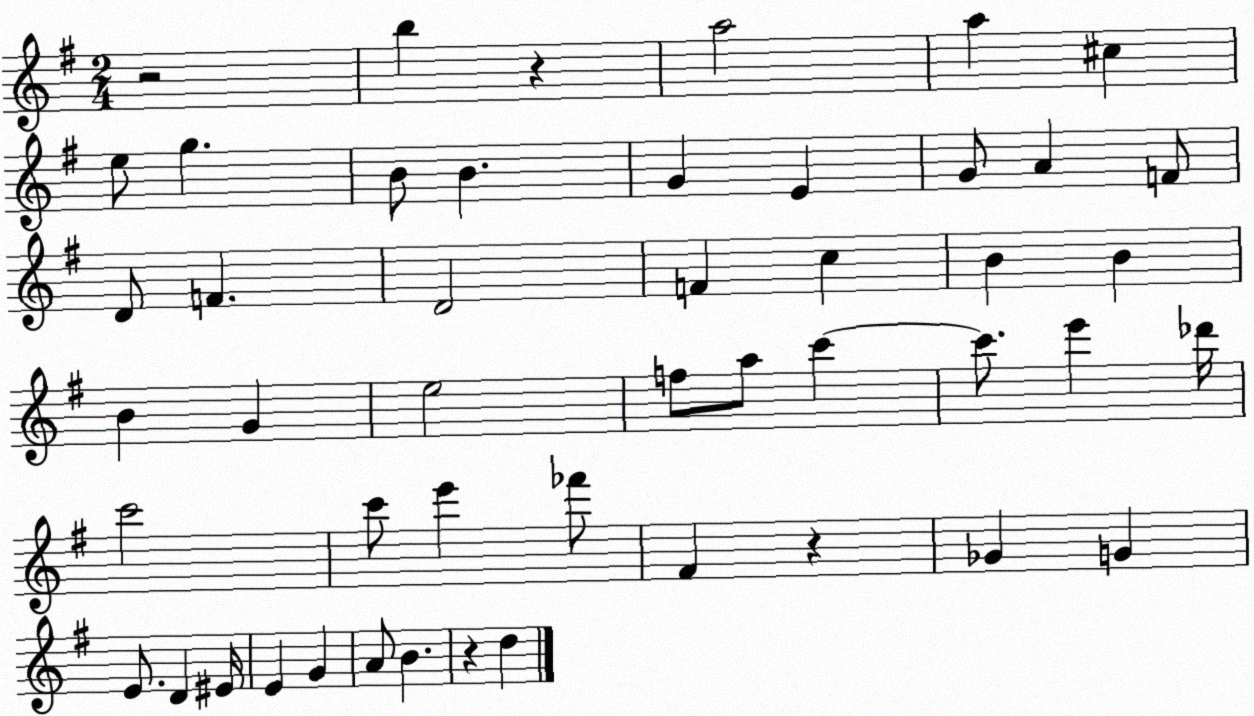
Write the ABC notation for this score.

X:1
T:
M:2/4
L:1/8
K:G
z4 | b2 z2 | a4 | a2 ^c2 |
e g3 | B B3 | G2 E2 | G A2 =F |
D =F3 | D4 | =F2 c2 | B2 B2 |
B2 G2 | e4 | =f a c'2- | c'3/2 e'2 _d'/2 |
c'4 | c' e'2 _f' | F2 z2 | _G2 =G2 |
E3/2 D2 ^E/2 | E2 G2 | A B3 | z2 d2 |]